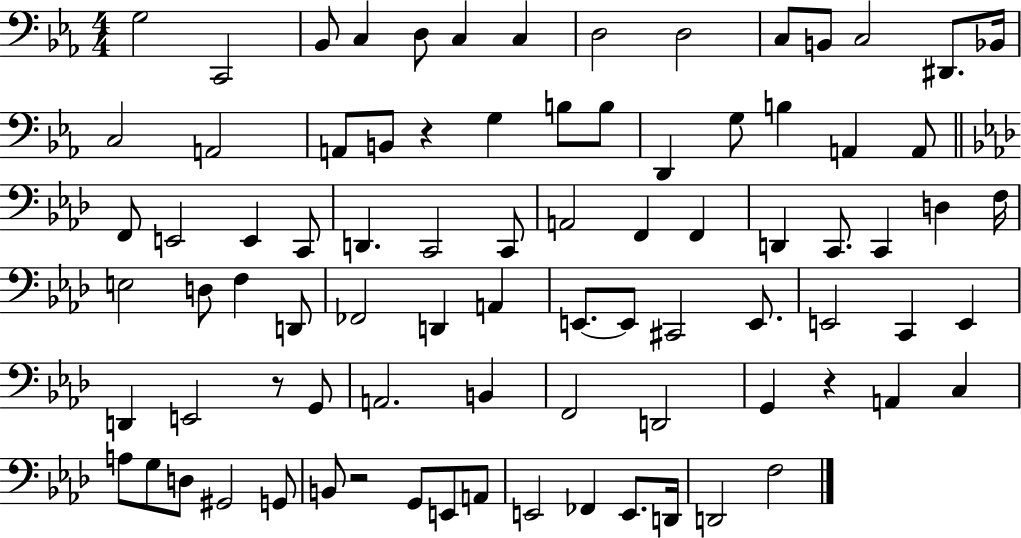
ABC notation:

X:1
T:
M:4/4
L:1/8
K:Eb clef=bass
G,4 C,,4 | B,, C,2 D, C,2 C,2 | D,4 D,4 | C, =B,, C,4 ^D,,3/2 _B,,/2 |
C,4 =A,,4 | =A,, =B,, z2 G,2 =B, =B, | D,,2 G, =B,2 =A,,2 =A,, ||
K:Ab clef=bass
F,, =E,,4 =E,,2 C,, | =D,,3 C,,4 C,, | =A,,4 F,,2 F,,2 | =D,,2 C,,3/2 C,,2 =D,2 F,/2 |
=E,4 =D, F,2 =D,, | _F,,4 =D,,2 =A,,2 | =E,,3/2- =E,, ^C,,4 =E,,3/2 | =E,,4 C,,2 =E,,2 |
=D,,2 =E,,4 z G,, | =A,,6 =B,,2 | F,,4 =D,,4 | G,,2 z2 =A,,2 C,2 |
=A, G, =D, ^G,,4 =G,, | =B,, z4 G,, =E,, =A,, | =E,,4 _F,,2 =E,,3/2 =D,,/2 | =D,,4 F,4 |]